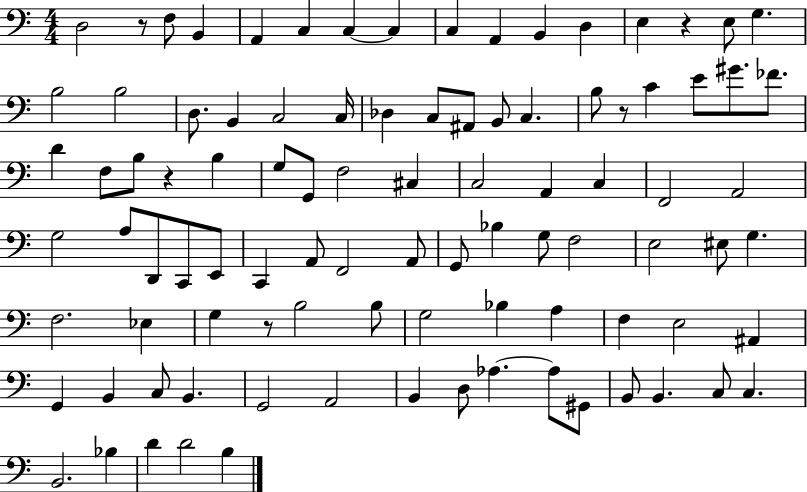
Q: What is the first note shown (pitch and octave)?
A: D3